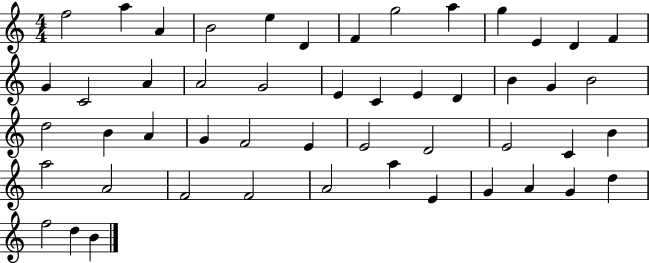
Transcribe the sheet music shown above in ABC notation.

X:1
T:
M:4/4
L:1/8
K:C
f4 a2 A2 | B4 e2 D2 | F2 g4 a2 | g2 E2 D2 F2 |
G2 C4 A2 | A4 G4 | E2 C2 E2 D2 | B2 G2 B4 |
d4 B2 A2 | G2 F4 E2 | E4 D4 | E4 C2 B2 |
a4 A4 | F4 F4 | A4 a2 E2 | G2 A2 G2 d2 |
f4 d2 B2 |]